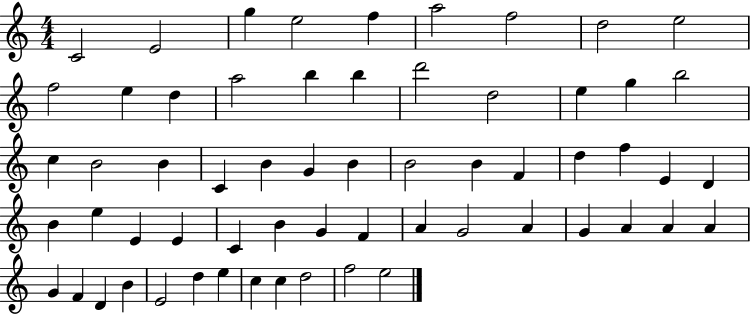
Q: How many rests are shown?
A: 0